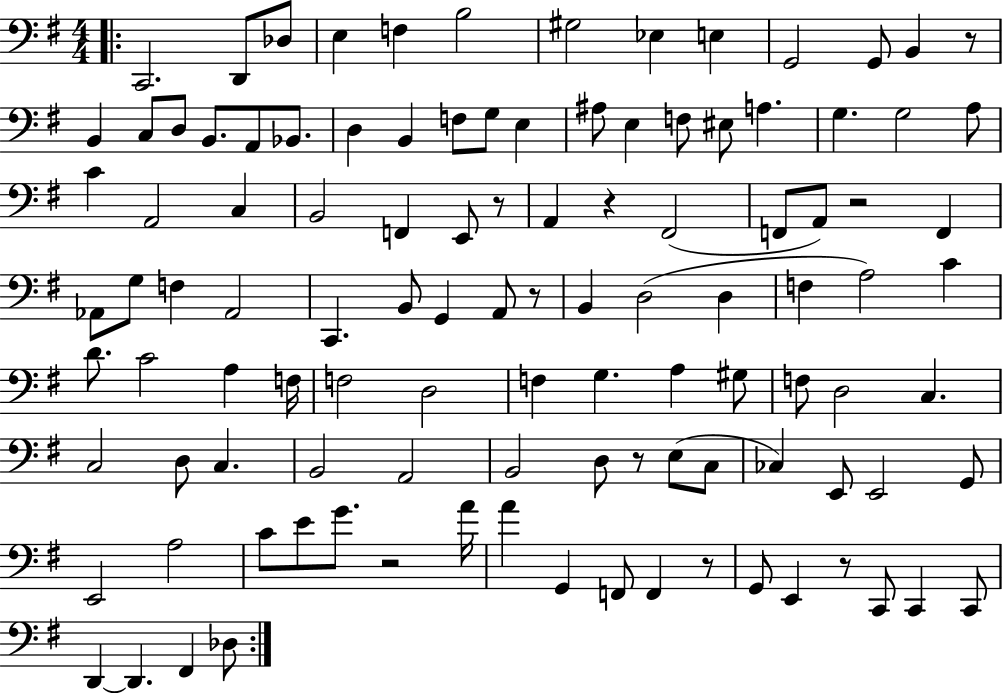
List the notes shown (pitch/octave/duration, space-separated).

C2/h. D2/e Db3/e E3/q F3/q B3/h G#3/h Eb3/q E3/q G2/h G2/e B2/q R/e B2/q C3/e D3/e B2/e. A2/e Bb2/e. D3/q B2/q F3/e G3/e E3/q A#3/e E3/q F3/e E#3/e A3/q. G3/q. G3/h A3/e C4/q A2/h C3/q B2/h F2/q E2/e R/e A2/q R/q F#2/h F2/e A2/e R/h F2/q Ab2/e G3/e F3/q Ab2/h C2/q. B2/e G2/q A2/e R/e B2/q D3/h D3/q F3/q A3/h C4/q D4/e. C4/h A3/q F3/s F3/h D3/h F3/q G3/q. A3/q G#3/e F3/e D3/h C3/q. C3/h D3/e C3/q. B2/h A2/h B2/h D3/e R/e E3/e C3/e Cb3/q E2/e E2/h G2/e E2/h A3/h C4/e E4/e G4/e. R/h A4/s A4/q G2/q F2/e F2/q R/e G2/e E2/q R/e C2/e C2/q C2/e D2/q D2/q. F#2/q Db3/e